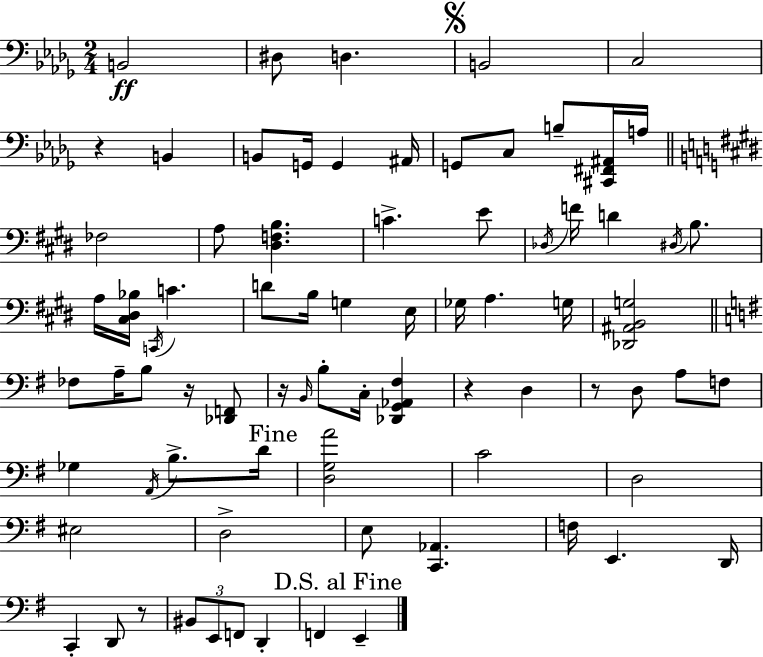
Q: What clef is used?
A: bass